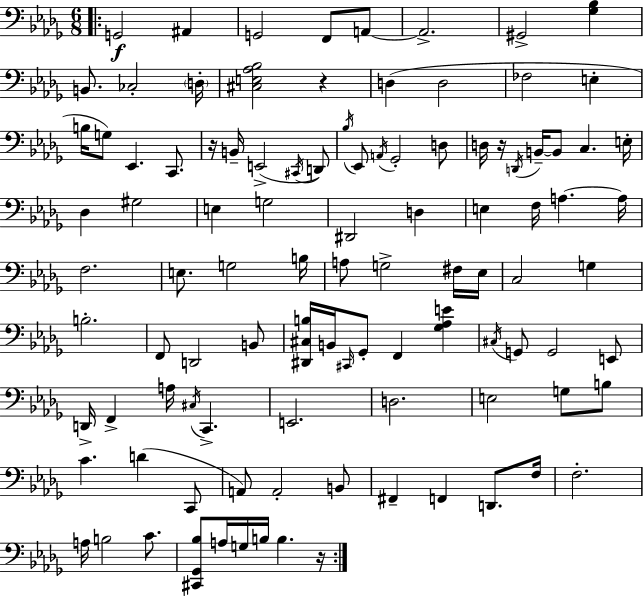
X:1
T:
M:6/8
L:1/8
K:Bbm clef=bass
|: !f!=G,,4 ^A,,2 | =G,,4 F,, =A,,- | !accent!=A,,6 | !accent!^G,,4 [_G,B,]2 |
=B,,3/2 ._C,4 .=D,/2 | [^C,=E,A,B,]4 z2 | (=D,2 =D,4 | _F,4 .=E,2 |
=B,/2 =G,) E,,3 C,,3/2 | z/2 !tenuto!=B,,/2 (!accent!=E,,4 {/^C,,/2} =D,,) | {/B,/2} E,, {/=A,,/2} .G,,4 =D, | =D,/2 z/2 {/=D,,/2} !tenuto!=B,,/2- =B,, C,3 .=E,/2 |
D,2 ^G,4 | =E,2 =G,4 | ^D,,4 =D,2 | =E,2 F,/2 =A,3- =A,/2 |
F,6 | =E,3/2 =G,4 =B,/2 | =A, !accent!=G,4 ^F,/2 E,/2 | C,4 =G,2 |
.=B,6 | F,, =D,,4 =B,, | [^D,,^C,=B,]/2 =B,,/2 {^C,,/2} .G,, F,,2 [G,A,=E]2 | {/^C,/2} =G,, =G,,4 =E,, |
!accent!=D,,/2 !accent!F,,2 =A,/2 {/^C,/2} !accent!=C,,3 | =E,,6 | =D,6 | =E,4 =G, =B, |
C3 (=D2 C,, | =A,,) .=A,,4 =B,, | !tenuto!^F,,2 =F,,2 =D,,3/2 =F,/2 | .F,6 |
=A,/2 =B,4 C3/2 | [^C,,G,,B,] =A,/2 =G,/2 =B,/2 =B,3 z/2 :|